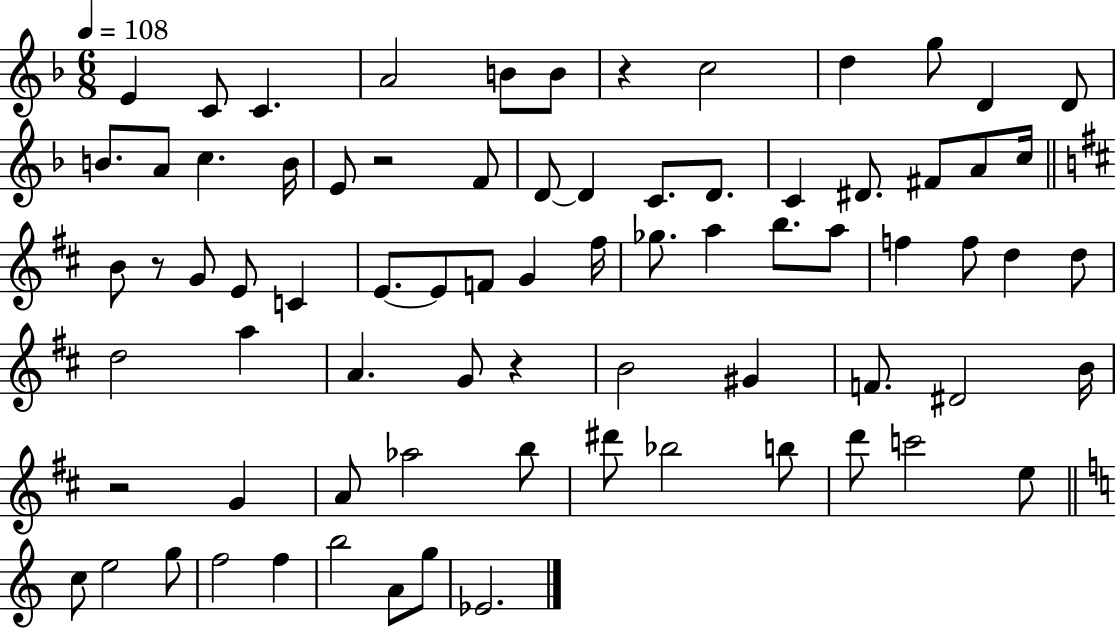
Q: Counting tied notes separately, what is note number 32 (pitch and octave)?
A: E4